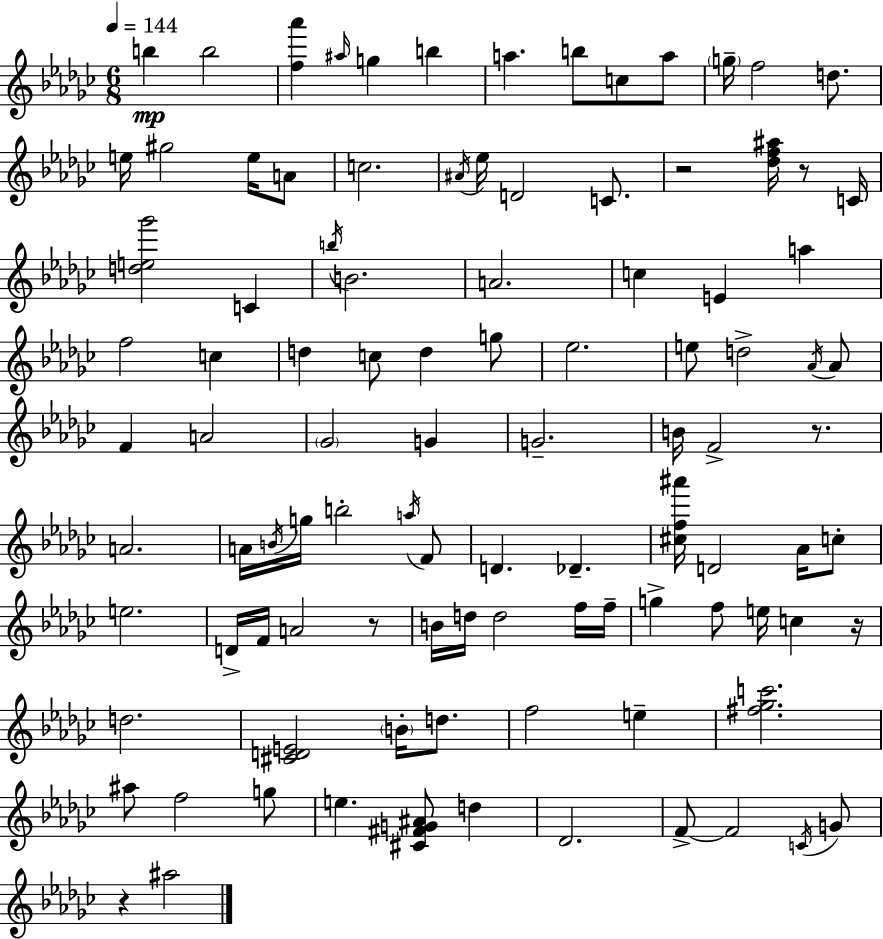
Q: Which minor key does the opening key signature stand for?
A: Eb minor